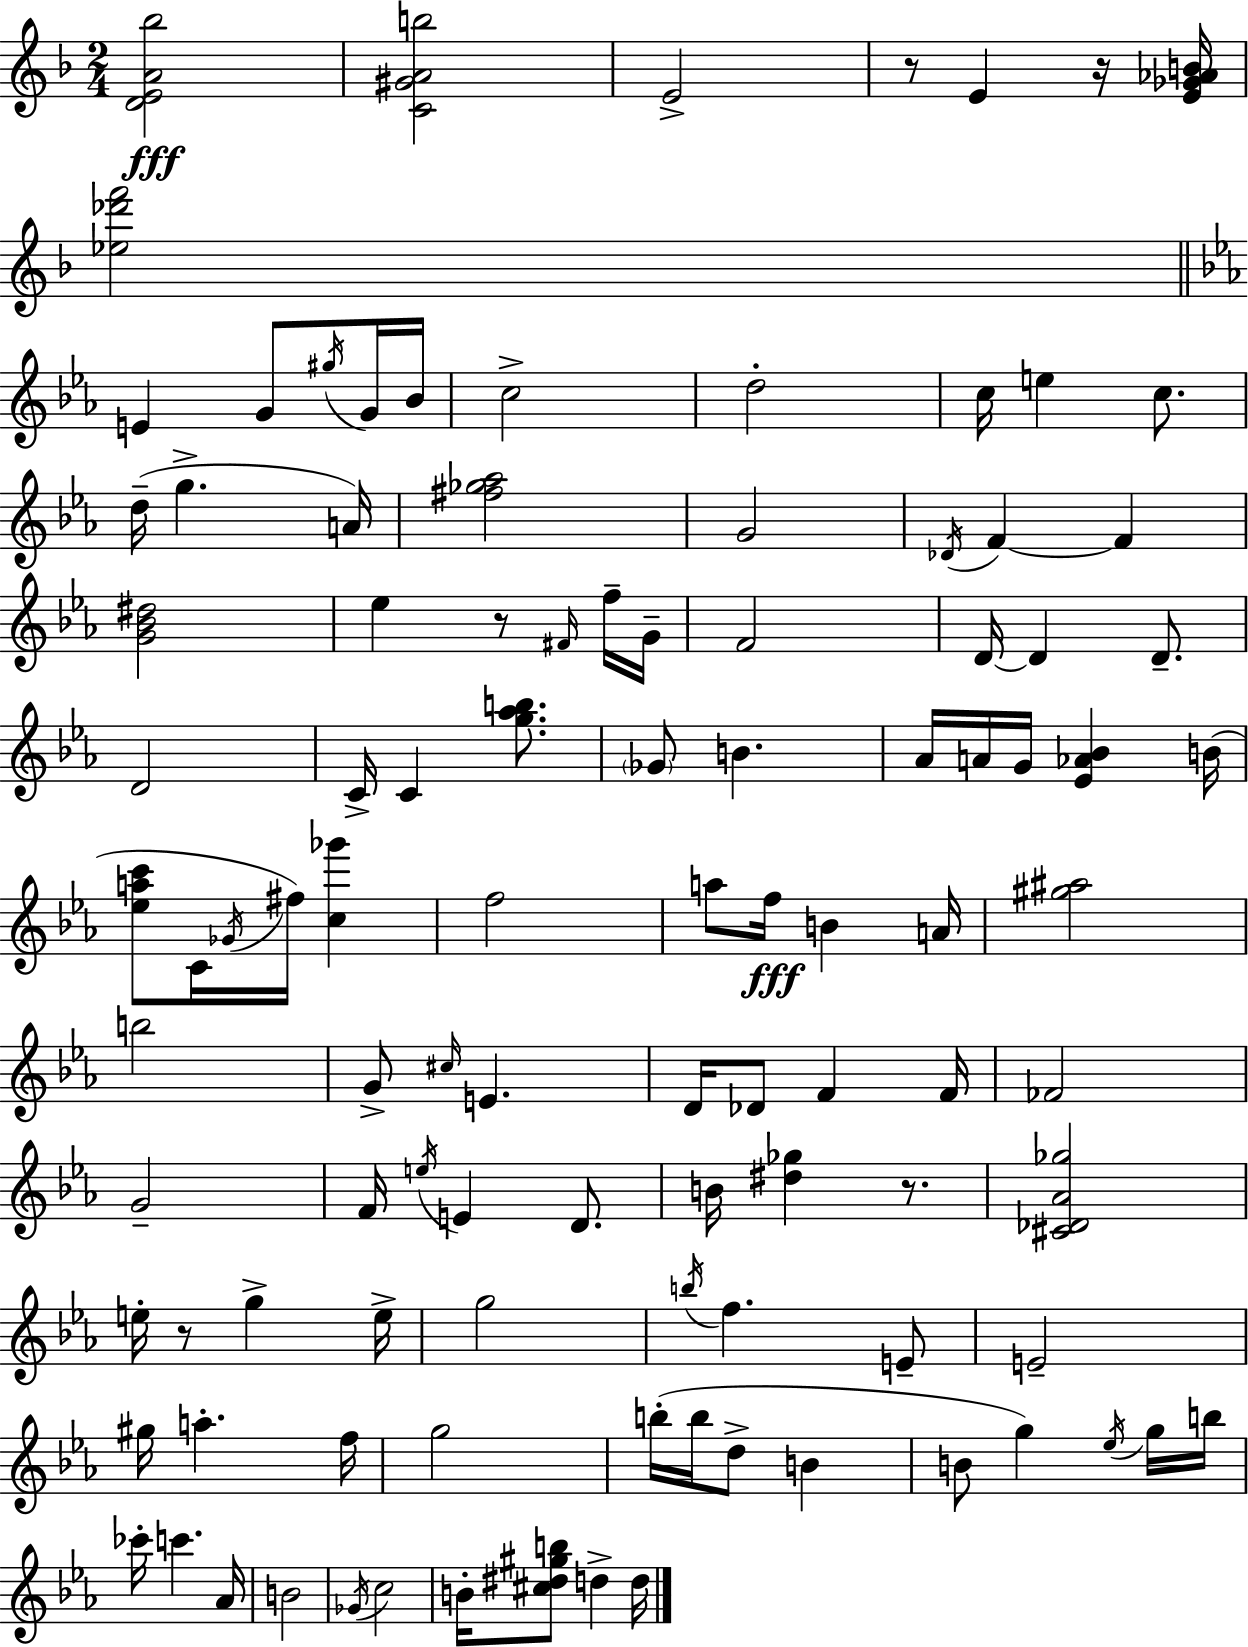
{
  \clef treble
  \numericTimeSignature
  \time 2/4
  \key f \major
  <d' e' a' bes''>2\fff | <c' gis' a' b''>2 | e'2-> | r8 e'4 r16 <e' ges' aes' b'>16 | \break <ees'' des''' f'''>2 | \bar "||" \break \key ees \major e'4 g'8 \acciaccatura { gis''16 } g'16 bes'16 | c''2-> | d''2-. | c''16 e''4 c''8. | \break d''16--( g''4.-> a'16) | <fis'' ges'' aes''>2 | g'2 | \acciaccatura { des'16 } f'4~ f'4 | \break <g' bes' dis''>2 | ees''4 r8 \grace { fis'16 } f''16-- g'16-- | f'2 | d'16~ d'4 d'8.-- | \break d'2 | c'16-> c'4 <g'' aes'' b''>8. | \parenthesize ges'8 b'4. | aes'16 a'16 g'16 <ees' aes' bes'>4 b'16( | \break <ees'' a'' c'''>8 c'16 \acciaccatura { ges'16 } fis''16) <c'' ges'''>4 | f''2 | a''8 f''16\fff b'4 a'16 | <gis'' ais''>2 | \break b''2 | g'8-> \grace { cis''16 } e'4. | d'16 des'8 f'4 f'16 | fes'2 | \break g'2-- | f'16 \acciaccatura { e''16 } e'4 d'8. | b'16 <dis'' ges''>4 r8. | <cis' des' aes' ges''>2 | \break e''16-. r8 g''4-> e''16-> | g''2 | \acciaccatura { b''16 } f''4. e'8-- | e'2-- | \break gis''16 a''4.-. f''16 | g''2 | b''16-.( b''16 d''8-> b'4 | b'8 g''4) \acciaccatura { ees''16 } g''16 b''16 | \break ces'''16-. c'''4. aes'16 | b'2 | \acciaccatura { ges'16 } c''2 | b'16-. <cis'' dis'' gis'' b''>8 d''4-> d''16 | \break \bar "|."
}